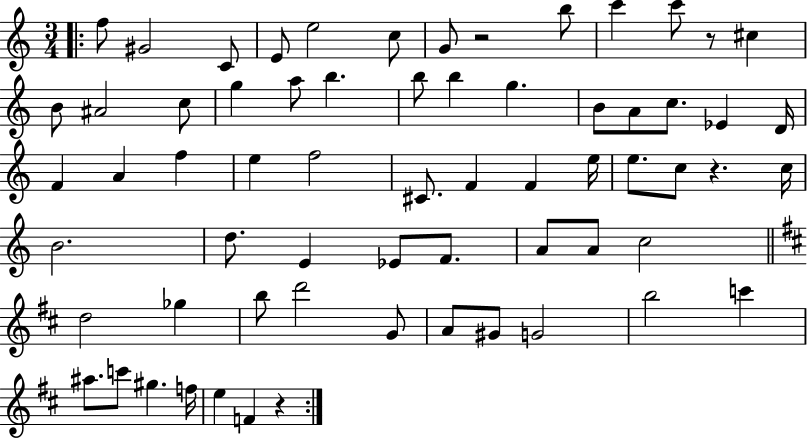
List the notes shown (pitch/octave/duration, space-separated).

F5/e G#4/h C4/e E4/e E5/h C5/e G4/e R/h B5/e C6/q C6/e R/e C#5/q B4/e A#4/h C5/e G5/q A5/e B5/q. B5/e B5/q G5/q. B4/e A4/e C5/e. Eb4/q D4/s F4/q A4/q F5/q E5/q F5/h C#4/e. F4/q F4/q E5/s E5/e. C5/e R/q. C5/s B4/h. D5/e. E4/q Eb4/e F4/e. A4/e A4/e C5/h D5/h Gb5/q B5/e D6/h G4/e A4/e G#4/e G4/h B5/h C6/q A#5/e. C6/e G#5/q. F5/s E5/q F4/q R/q